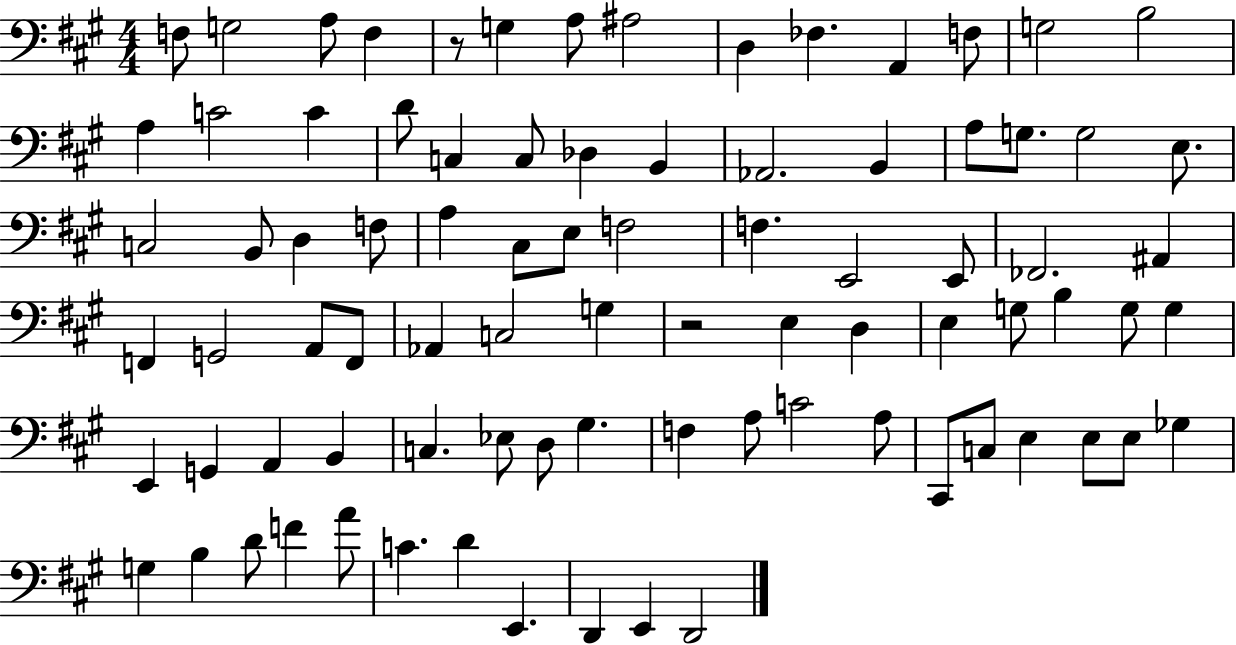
{
  \clef bass
  \numericTimeSignature
  \time 4/4
  \key a \major
  f8 g2 a8 f4 | r8 g4 a8 ais2 | d4 fes4. a,4 f8 | g2 b2 | \break a4 c'2 c'4 | d'8 c4 c8 des4 b,4 | aes,2. b,4 | a8 g8. g2 e8. | \break c2 b,8 d4 f8 | a4 cis8 e8 f2 | f4. e,2 e,8 | fes,2. ais,4 | \break f,4 g,2 a,8 f,8 | aes,4 c2 g4 | r2 e4 d4 | e4 g8 b4 g8 g4 | \break e,4 g,4 a,4 b,4 | c4. ees8 d8 gis4. | f4 a8 c'2 a8 | cis,8 c8 e4 e8 e8 ges4 | \break g4 b4 d'8 f'4 a'8 | c'4. d'4 e,4. | d,4 e,4 d,2 | \bar "|."
}